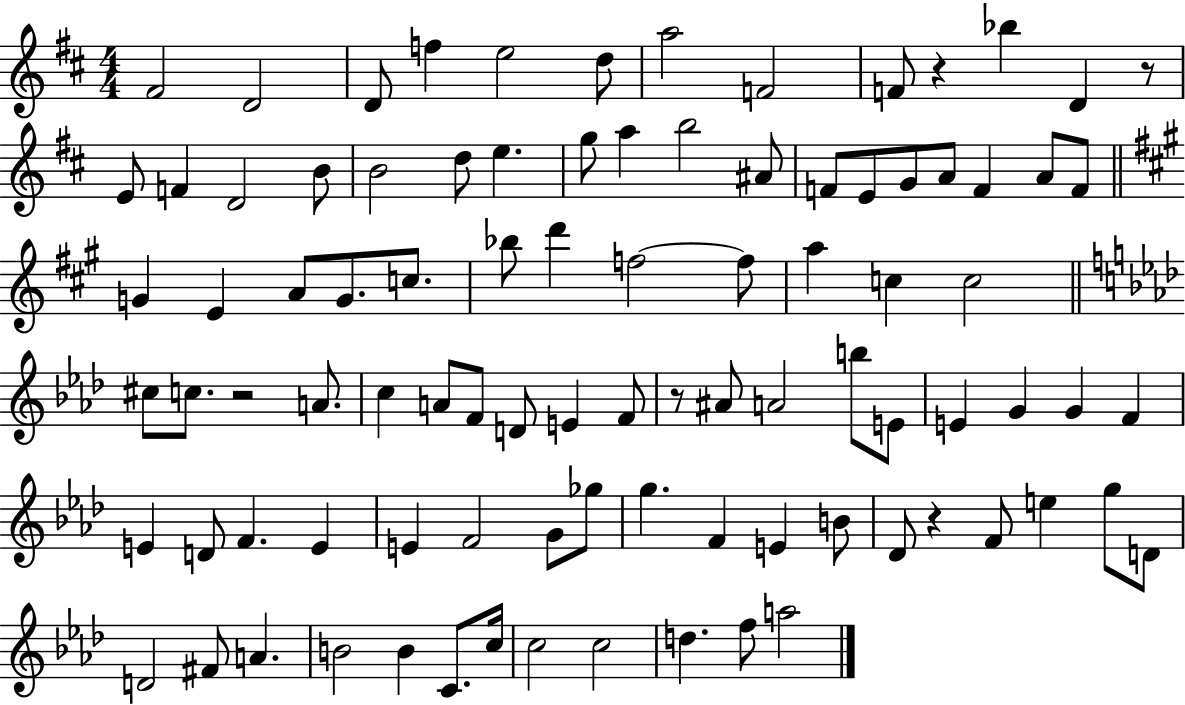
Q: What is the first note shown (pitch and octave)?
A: F#4